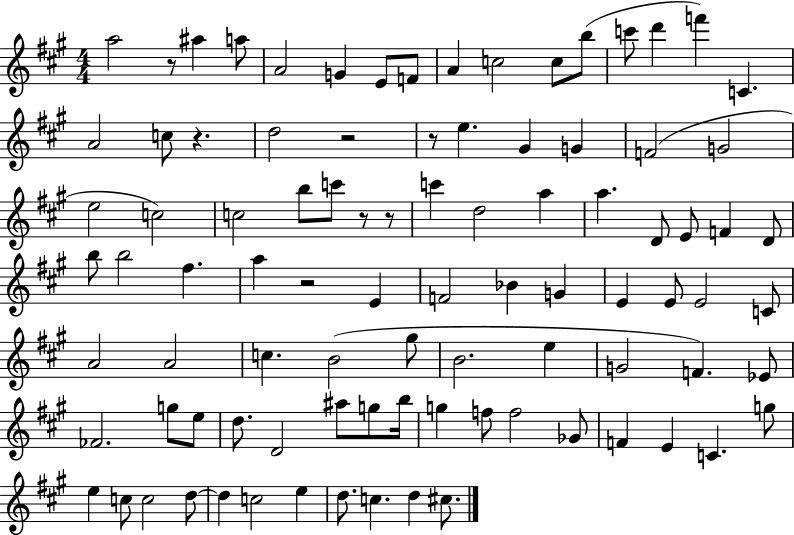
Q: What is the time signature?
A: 4/4